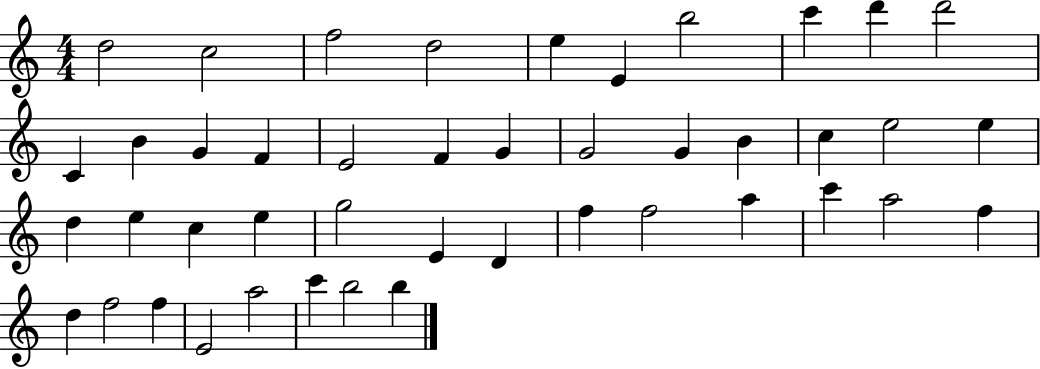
X:1
T:
M:4/4
L:1/8
K:C
d4 c4 | f4 d4 | e2 E2 b4 | c'2 d'2 d'4 |
C2 B2 G2 F2 | E4 F2 G2 | G4 G2 B2 | c2 e4 e2 |
d2 e2 c2 e2 | g4 E2 D2 | f2 f4 a2 | c'2 a4 f2 |
d2 f4 f2 | E4 a4 | c'2 b4 b2 |]